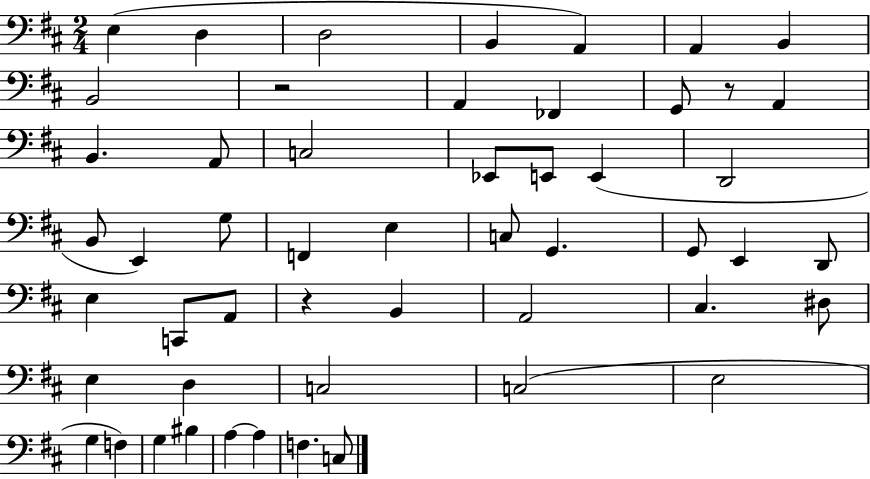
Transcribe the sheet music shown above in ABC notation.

X:1
T:
M:2/4
L:1/8
K:D clef=bass
(E,2 D,2 | D,4 | B,,2 A,,2) | A,,2 B,,2 |
B,,4 | z4 | A,,2 _F,,2 | G,, z A,,2 |
B,,3 A,, | =C,4 | _E,, =E,, (=E,,2 | D,,4 |
B,, E,,2) G, | =F,,2 E,2 | =C, G,,3 | G,, E,,2 D,, |
E,2 =C,, A,, | z2 B,,2 | A,,4 | C,3 ^D, |
E,2 D,2 | =C,4 | (=C,4 | E,4 |
G,2 =F,2) | G,2 ^B,2 | A,2- A,2 | =F,3 =C, |]